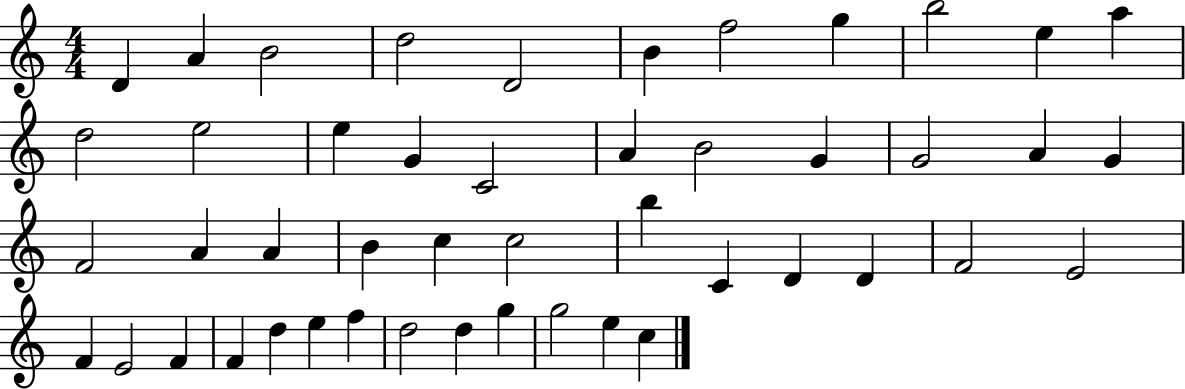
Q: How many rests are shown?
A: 0